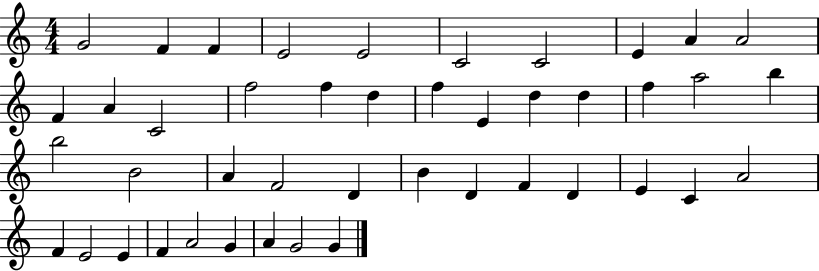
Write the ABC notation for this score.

X:1
T:
M:4/4
L:1/8
K:C
G4 F2 F2 | E4 E4 | C4 C4 | E2 A2 A4 |
F2 A2 C4 | f4 f2 d2 | f2 E2 d2 d2 | f2 a4 b2 |
b4 B4 | A2 F4 D2 | B2 D2 F2 D2 | E2 C2 A4 |
F2 E4 E2 | F2 A4 G2 | A2 G4 G2 |]